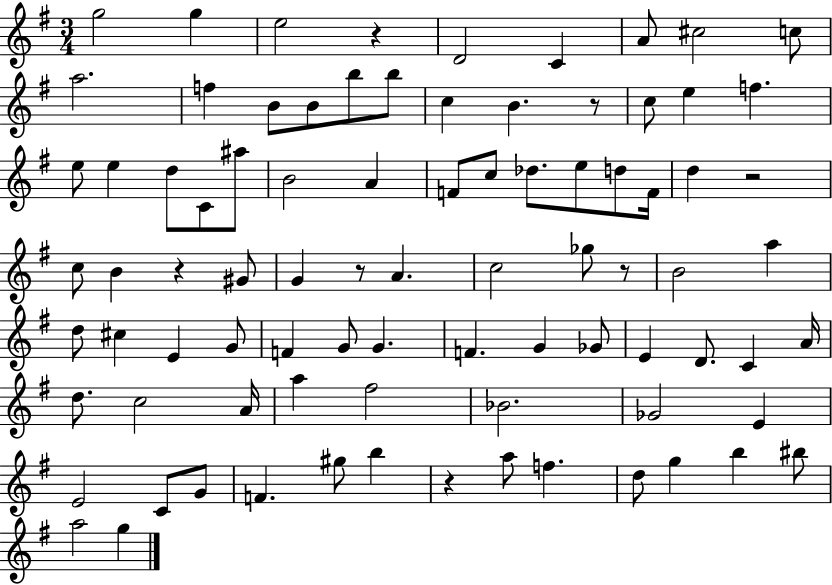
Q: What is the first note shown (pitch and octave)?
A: G5